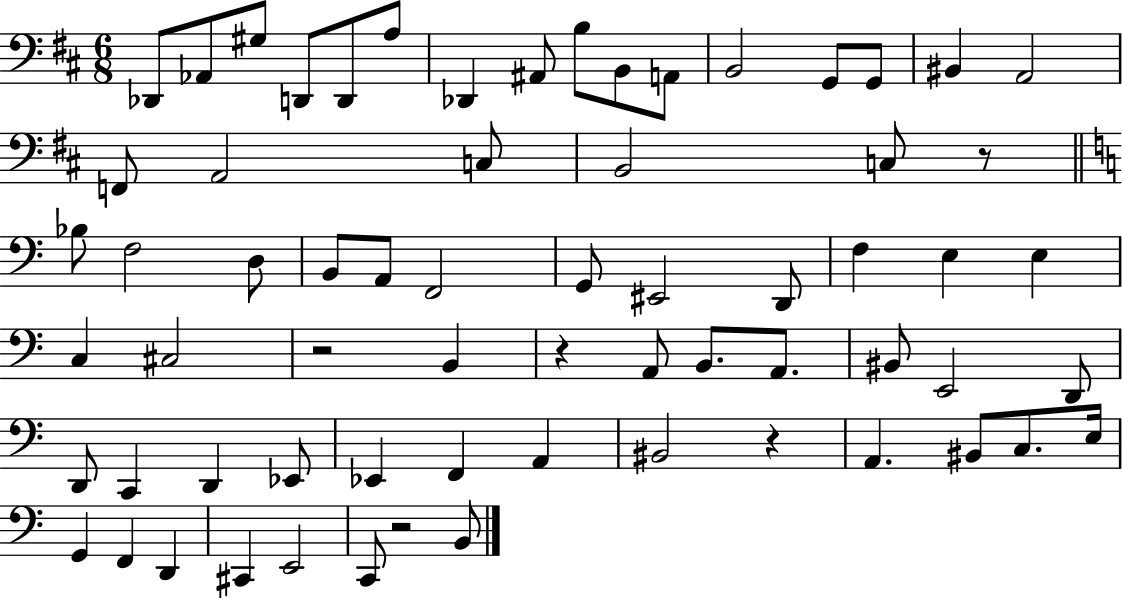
Db2/e Ab2/e G#3/e D2/e D2/e A3/e Db2/q A#2/e B3/e B2/e A2/e B2/h G2/e G2/e B#2/q A2/h F2/e A2/h C3/e B2/h C3/e R/e Bb3/e F3/h D3/e B2/e A2/e F2/h G2/e E#2/h D2/e F3/q E3/q E3/q C3/q C#3/h R/h B2/q R/q A2/e B2/e. A2/e. B#2/e E2/h D2/e D2/e C2/q D2/q Eb2/e Eb2/q F2/q A2/q B#2/h R/q A2/q. B#2/e C3/e. E3/s G2/q F2/q D2/q C#2/q E2/h C2/e R/h B2/e